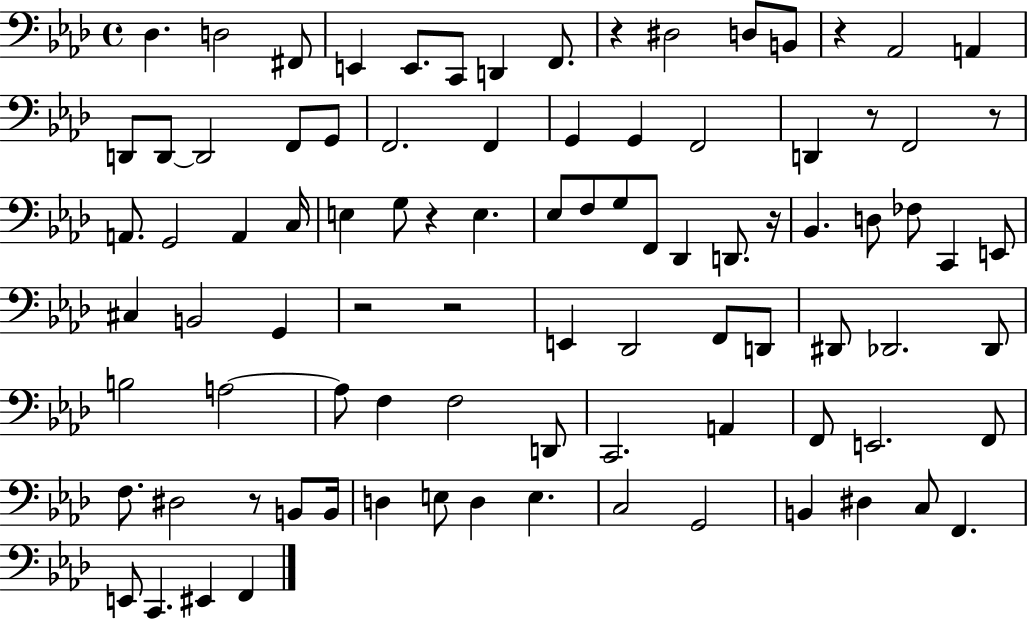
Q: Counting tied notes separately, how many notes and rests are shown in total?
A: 91